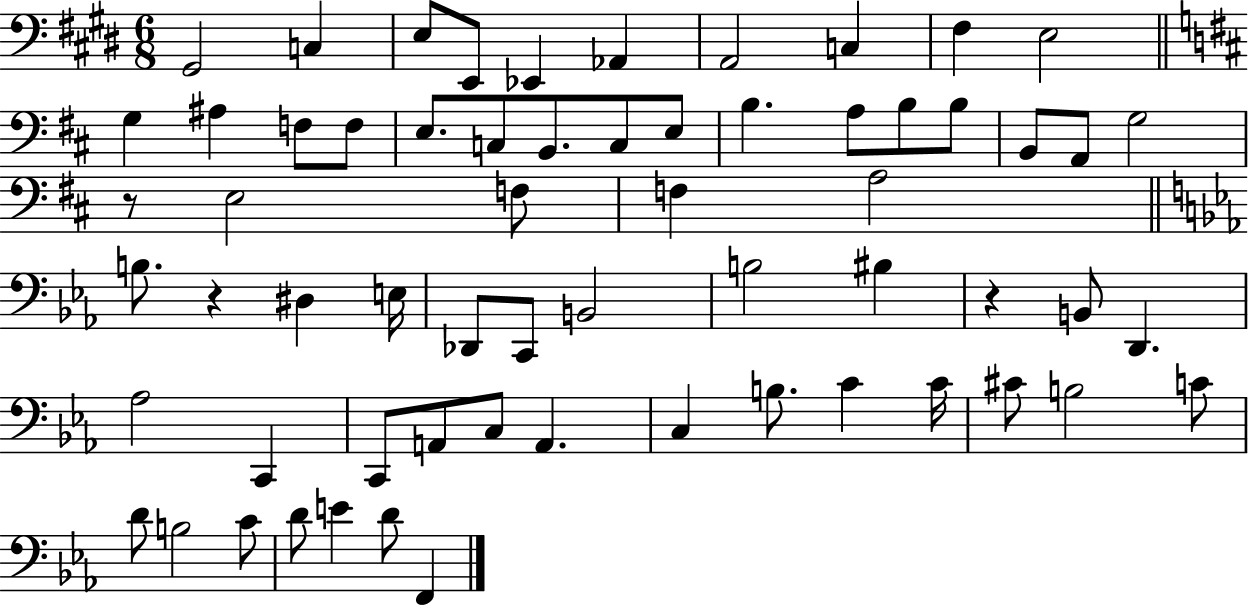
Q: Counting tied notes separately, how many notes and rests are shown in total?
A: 63